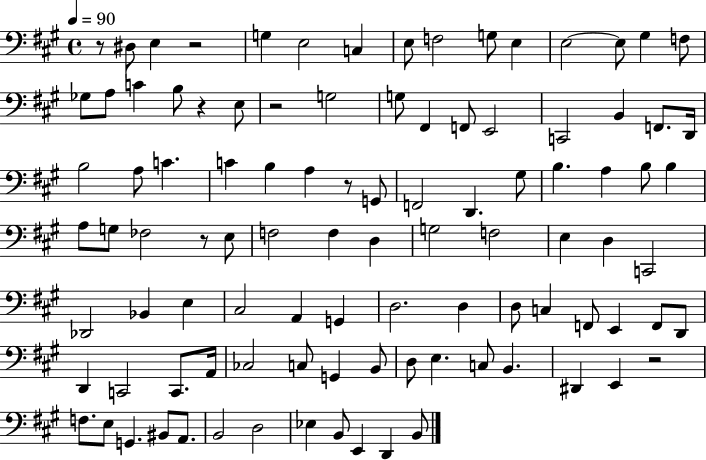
R/e D#3/e E3/q R/h G3/q E3/h C3/q E3/e F3/h G3/e E3/q E3/h E3/e G#3/q F3/e Gb3/e A3/e C4/q B3/e R/q E3/e R/h G3/h G3/e F#2/q F2/e E2/h C2/h B2/q F2/e. D2/s B3/h A3/e C4/q. C4/q B3/q A3/q R/e G2/e F2/h D2/q. G#3/e B3/q. A3/q B3/e B3/q A3/e G3/e Fb3/h R/e E3/e F3/h F3/q D3/q G3/h F3/h E3/q D3/q C2/h Db2/h Bb2/q E3/q C#3/h A2/q G2/q D3/h. D3/q D3/e C3/q F2/e E2/q F2/e D2/e D2/q C2/h C2/e. A2/s Cb3/h C3/e G2/q B2/e D3/e E3/q. C3/e B2/q. D#2/q E2/q R/h F3/e. E3/e G2/q. B#2/e A2/e. B2/h D3/h Eb3/q B2/e E2/q D2/q B2/e